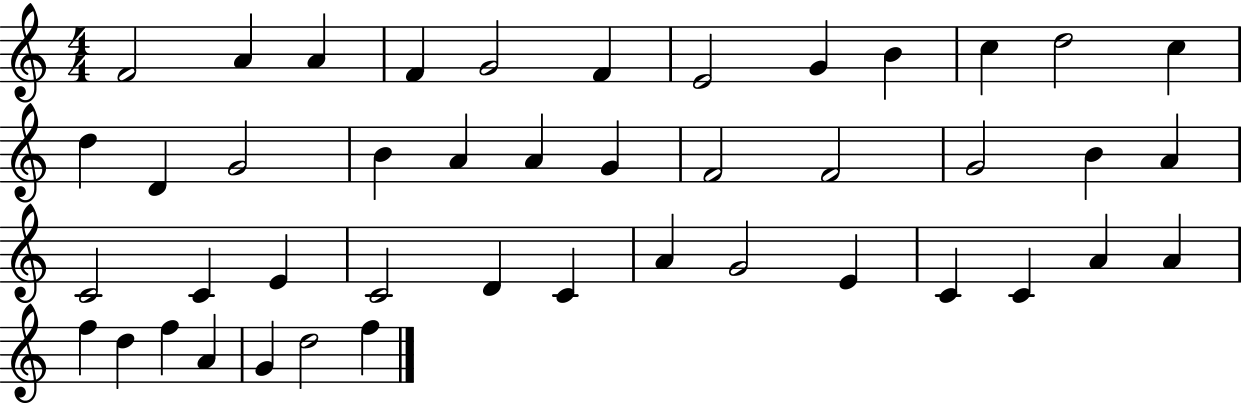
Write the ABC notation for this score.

X:1
T:
M:4/4
L:1/8
K:C
F4 A2 A2 | F2 G4 F2 | E4 G2 B2 | c2 d4 c2 |
d2 D2 G4 | B2 A2 A2 G2 | F4 F4 | G4 B2 A2 |
C4 C2 E2 | C4 D2 C2 | A2 G4 E2 | C2 C2 A2 A2 |
f2 d2 f2 A2 | G2 d4 f2 |]